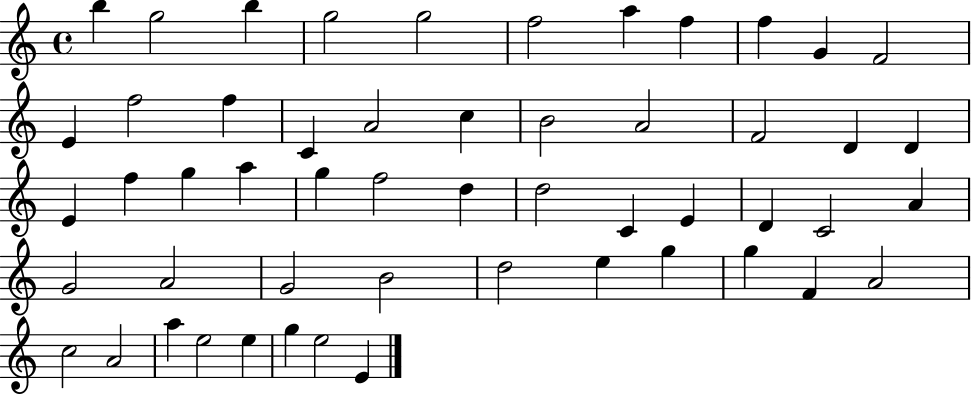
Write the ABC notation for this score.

X:1
T:
M:C
L:1/8
K:C
b2 g4 b2 | g4 g4 | f4 a2 f2 | f2 G2 F4 |
E2 f4 f2 | C2 A4 c2 | B4 A4 | F4 D2 D2 |
E2 f2 g2 a2 | g2 f4 d2 | d4 C2 E2 | D2 C4 A2 |
G4 A4 | G4 B4 | d4 e2 g2 | g2 F2 A4 |
c4 A4 | a2 e4 e2 | g2 e4 E2 |]